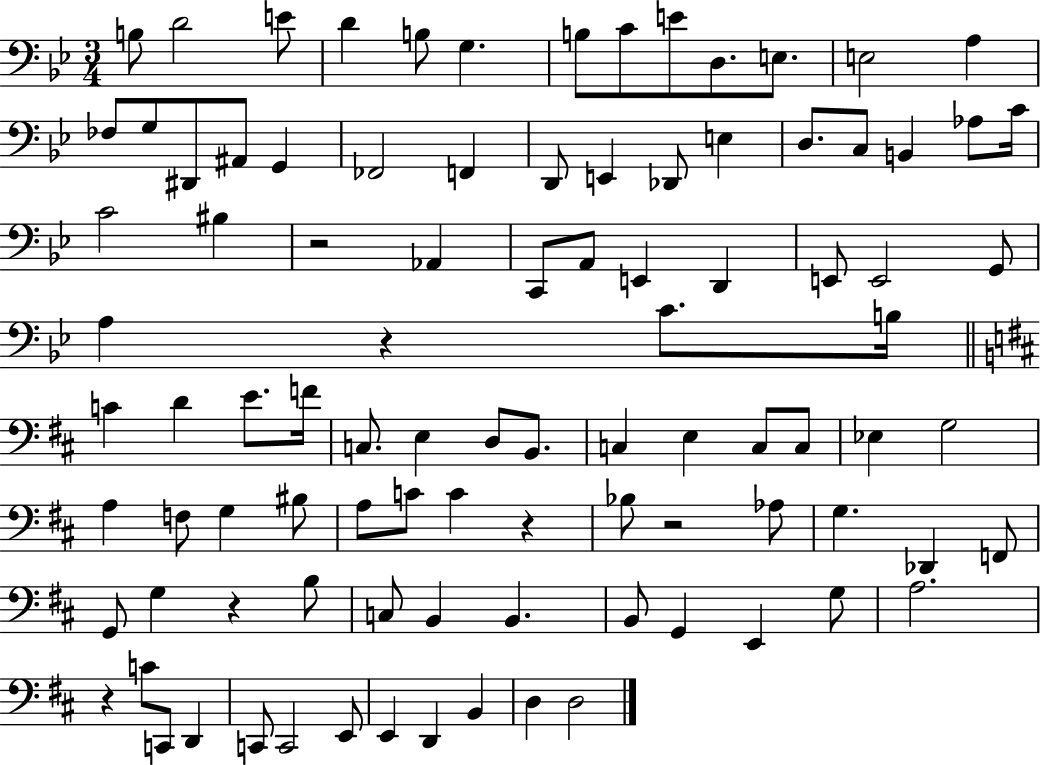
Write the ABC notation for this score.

X:1
T:
M:3/4
L:1/8
K:Bb clef=bass
=B, D4 =E | D2 =B, G,3 | =B, C =E D,3/2 =E,3/2 | =E,4 A,2 |
_F, G, ^D,, ^A,, G,,2 | _F,,4 =F,,2 | D,, =E,,2 _D,, =E,2 | D,3/2 C, =B,,2 _A, C/2 |
C4 ^B,2 | z4 _A,,2 | C,, A,, =E,,2 D,,2 | =E,, =E,,4 G,, |
A,2 z2 C3/2 =B,/2 ||
K:D clef=bass
=C2 D2 E3/2 =F/2 | =C,3/2 E,2 D, B,,3/2 | =C,2 E,2 =C, =C, | _E,2 G,4 |
A,2 =F, G,2 ^B, | A, =C =C2 z2 | _B, z4 _A, | G,3 _D,,2 =F,, |
G,, G,2 z2 B, | =C, B,,2 B,,3 | B,, G,,2 E,,2 G, | A,6 |
z2 =C =C,, D,,2 | =C,, =C,,4 E,, | E,,2 D,,2 B,,2 | D,2 D,4 |]